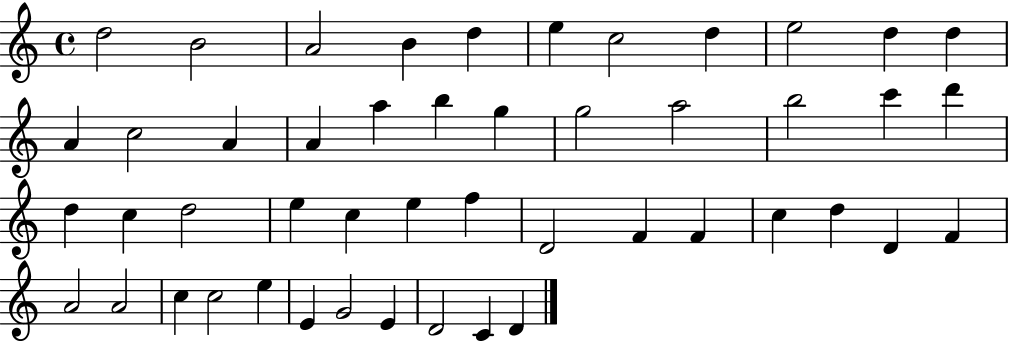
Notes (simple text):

D5/h B4/h A4/h B4/q D5/q E5/q C5/h D5/q E5/h D5/q D5/q A4/q C5/h A4/q A4/q A5/q B5/q G5/q G5/h A5/h B5/h C6/q D6/q D5/q C5/q D5/h E5/q C5/q E5/q F5/q D4/h F4/q F4/q C5/q D5/q D4/q F4/q A4/h A4/h C5/q C5/h E5/q E4/q G4/h E4/q D4/h C4/q D4/q